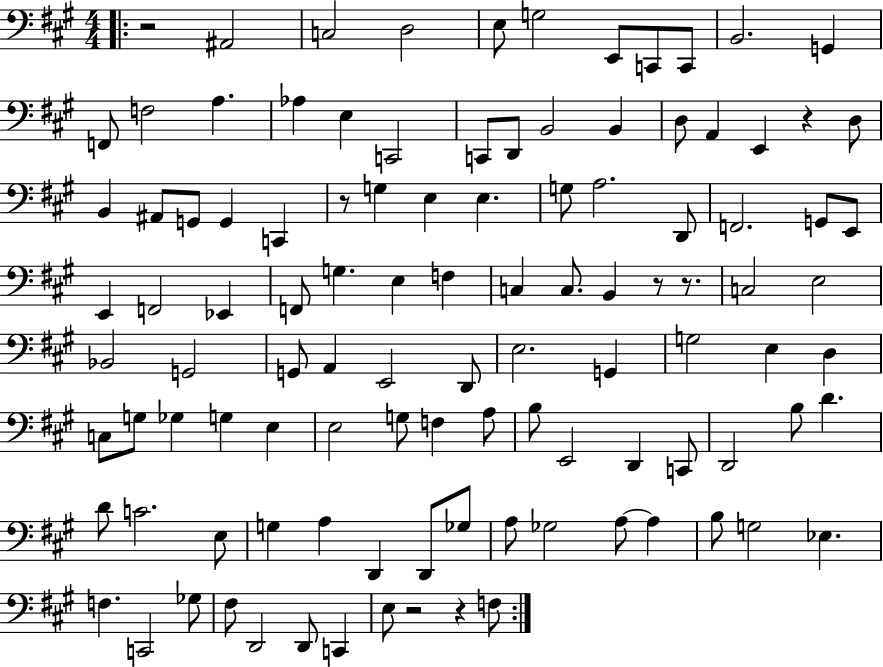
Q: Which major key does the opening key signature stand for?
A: A major